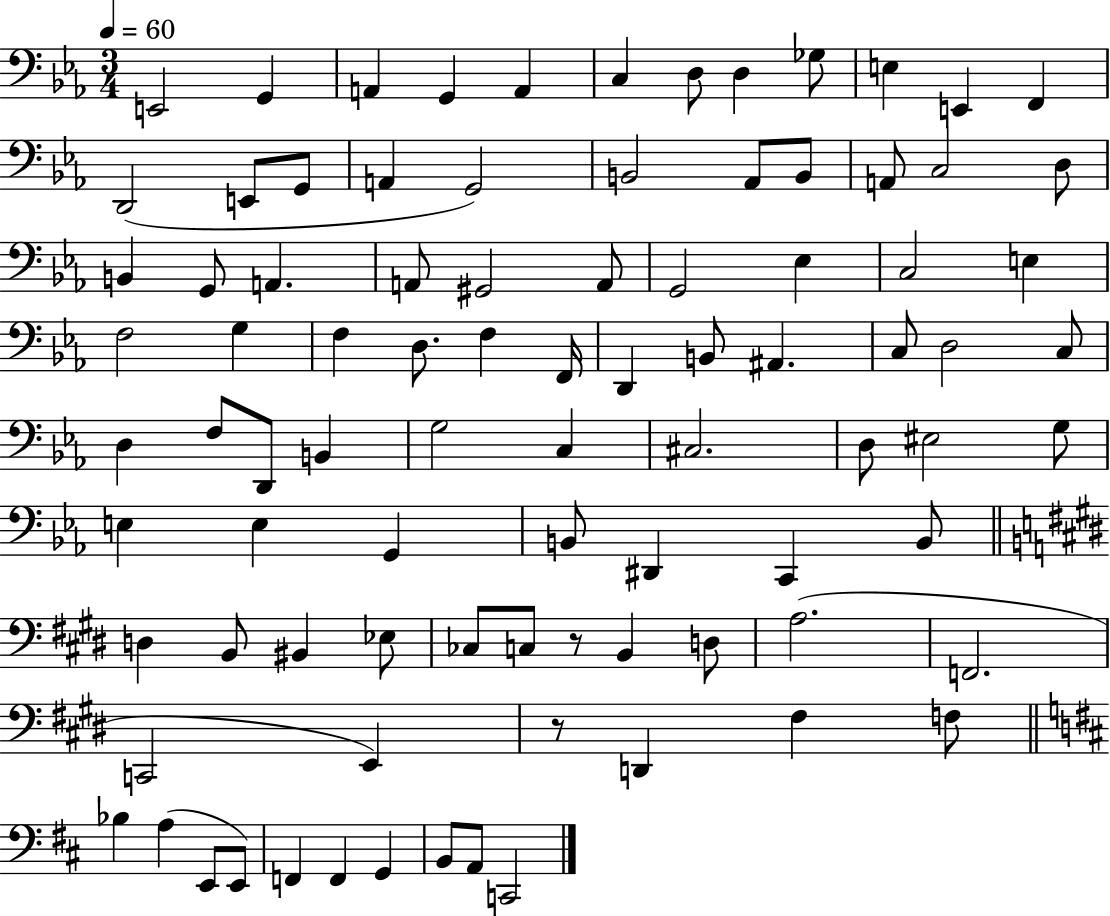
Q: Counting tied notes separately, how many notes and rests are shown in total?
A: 89